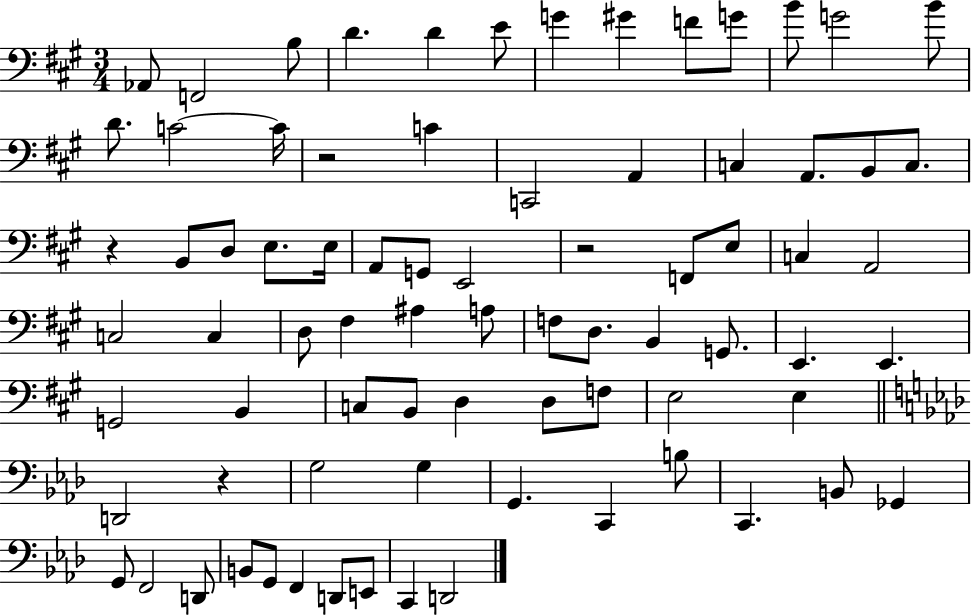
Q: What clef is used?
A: bass